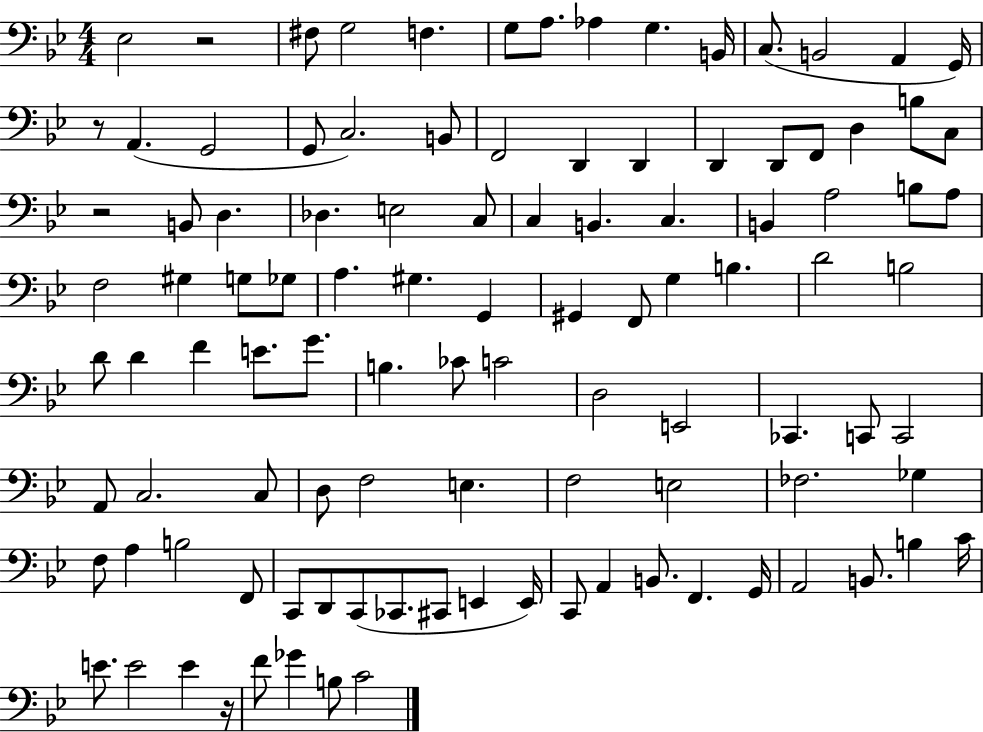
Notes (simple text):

Eb3/h R/h F#3/e G3/h F3/q. G3/e A3/e. Ab3/q G3/q. B2/s C3/e. B2/h A2/q G2/s R/e A2/q. G2/h G2/e C3/h. B2/e F2/h D2/q D2/q D2/q D2/e F2/e D3/q B3/e C3/e R/h B2/e D3/q. Db3/q. E3/h C3/e C3/q B2/q. C3/q. B2/q A3/h B3/e A3/e F3/h G#3/q G3/e Gb3/e A3/q. G#3/q. G2/q G#2/q F2/e G3/q B3/q. D4/h B3/h D4/e D4/q F4/q E4/e. G4/e. B3/q. Cb4/e C4/h D3/h E2/h Cb2/q. C2/e C2/h A2/e C3/h. C3/e D3/e F3/h E3/q. F3/h E3/h Fb3/h. Gb3/q F3/e A3/q B3/h F2/e C2/e D2/e C2/e Cb2/e. C#2/e E2/q E2/s C2/e A2/q B2/e. F2/q. G2/s A2/h B2/e. B3/q C4/s E4/e. E4/h E4/q R/s F4/e Gb4/q B3/e C4/h